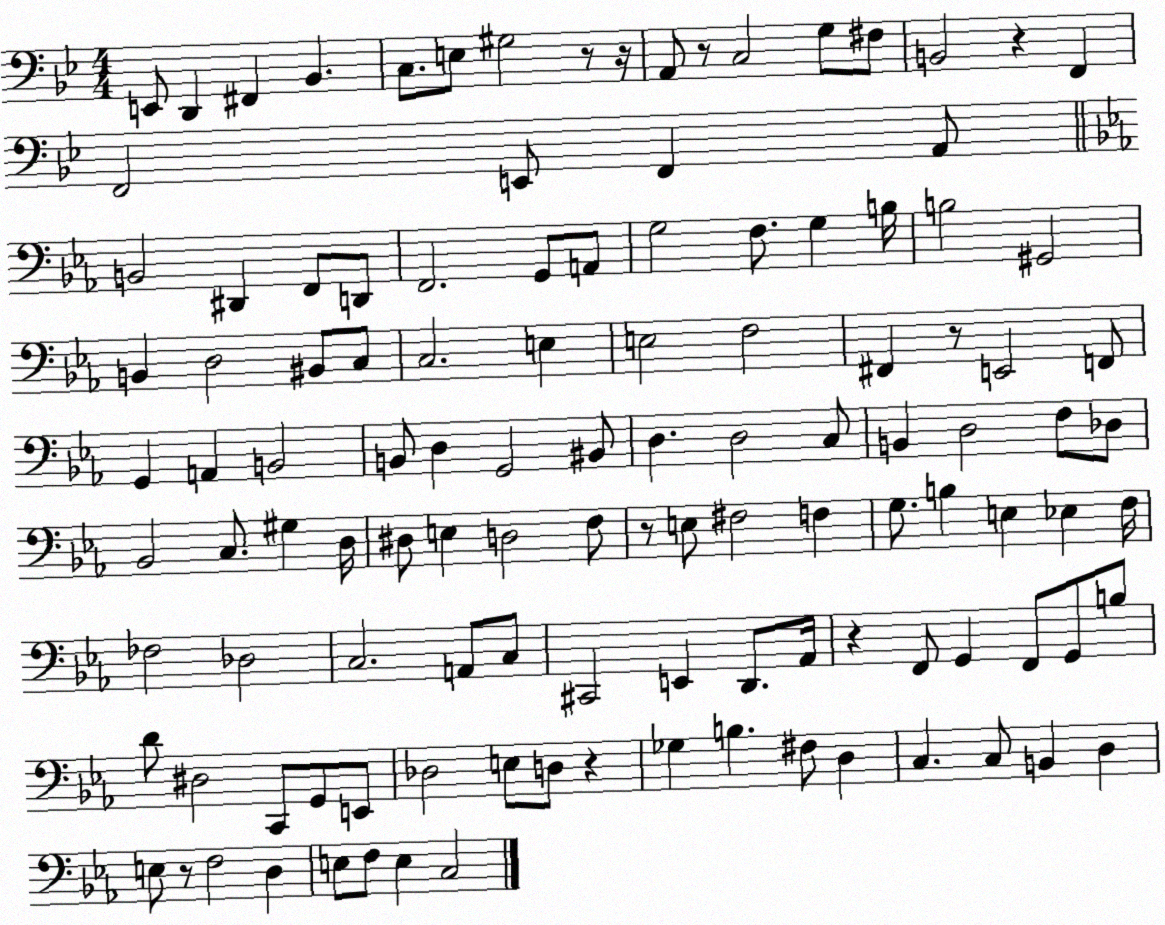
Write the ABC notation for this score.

X:1
T:
M:4/4
L:1/8
K:Bb clef=bass
=E,, D,,2 ^F,,2 B,,3 | C,3/2 =E, ^G,4 z z/2 | A,, z C,4 G, ^F, | =B,,4 z2 F,,2 |
F,,4 =E,, F,,2 A,, ||
K:Cm clef=bass
=B,,4 ^D,,2 F,, =D,, | F,,6 G,, =A,, | G,4 F,3/2 G,2 =B,/2 | =B,4 ^G,,4 |
=B,,2 D,4 ^B,, C, | C,6 =E,2 | =E,4 F,4 | ^F,,2 z =E,,4 =F,, |
G,,2 =A,,2 =B,,4 | =B,, D,2 G,,4 ^B,, | D,3 D,4 C, | =B,,2 D,4 F, _D, |
B,,4 C,3/2 ^G,2 D,/2 | ^D, =E,2 =D,4 F, | z =E, ^F,4 =F,2 | G,3/2 =B,2 =E,2 _E,2 F,/2 |
_F,4 _D,4 | C,6 =A,, C, | ^C,,4 =E,,2 D,,3/2 A,,/2 | z2 F,, G,,2 F,, G,, =B, |
D ^D,4 C,, G,, =E,, | _D,4 =E, =D, z2 | _G,2 =B,3 ^F, D,2 | C,3 C, =B,,2 D,2 |
=E, z F,4 D,2 | =E, F, =E,2 C,4 |]